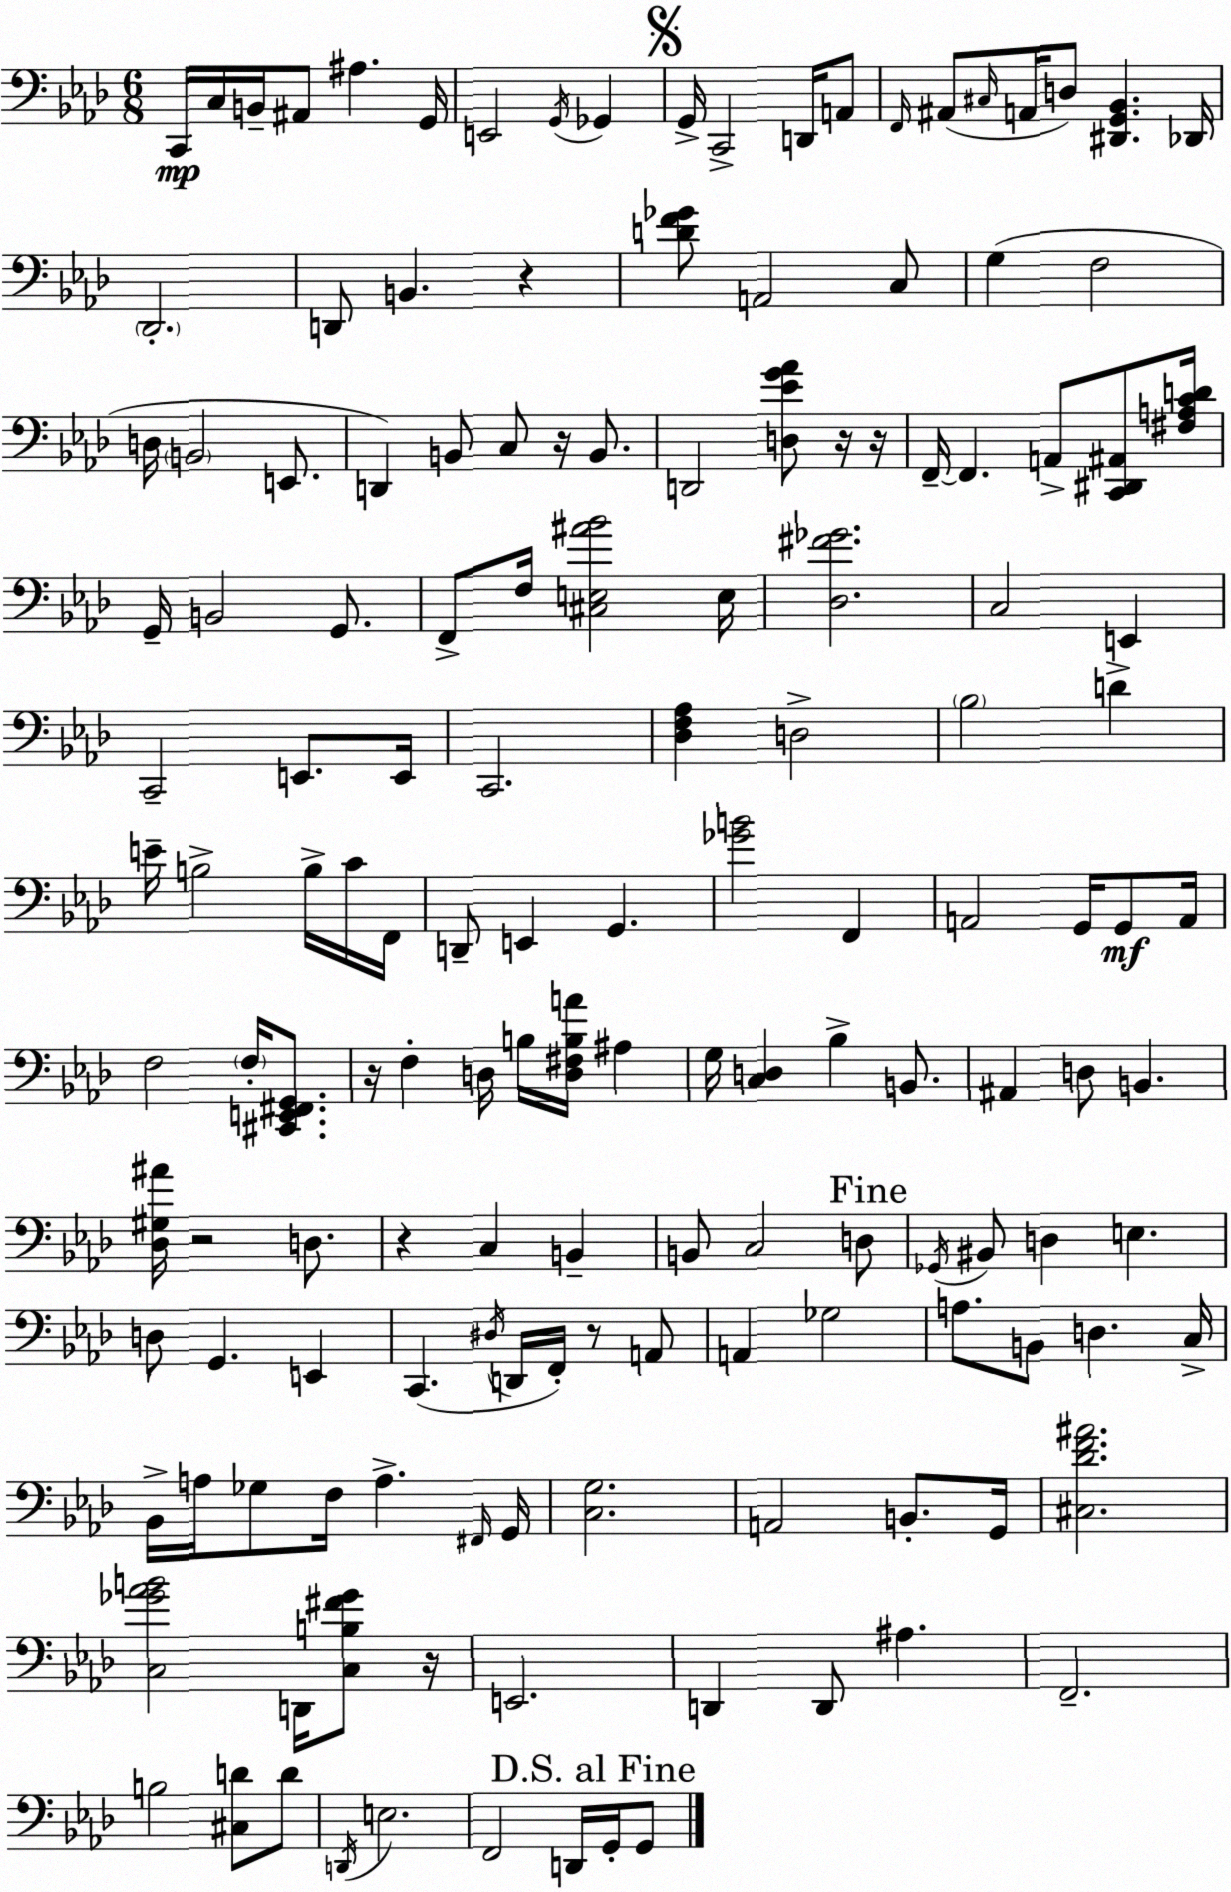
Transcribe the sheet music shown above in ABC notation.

X:1
T:
M:6/8
L:1/8
K:Ab clef=bass
!mp!C,,/2 C,/2 !tenuto!=B,,/2 ^A,, ^A,3 G,,/2 | =E,,4 {/G,,/2} _G,,2 !segno!| !accent!G,,/2 !accent!C,,4 =D,,/2 =A,, | {F,,/2} (^A,, {^C,/2} =A,,/2 =D,) [^D,,G,,B,,]3 _D,,/2 |
.D,,6 | =D,, =B,,3 z2 | [=DF_G] =A,,4 C, | (G,2 F,4 |
=D,/2 =B,,4 =E,,3/2 | =D,,2) =B,, C, z/2 =B,,3/2 | =D,,4 [=D,EGA] z/2 z/2 | !tenuto!F,,/2- F,,3 !accent!=A,, [C,,^D,,^A,,] [^F,=A,C=D]/2 |
!tenuto!G,,/2 =B,,4 G,,3/2 | !accent!F,, F,/2 [^C,=E,^AB]4 =E,/2 | [D,^F_G]6 | C,4 =E,,2 |
!tenuto!C,,4 =E,,3/2 =E,,/2 | C,,6 | [D,F,A,]2 !accent!=D,4 | B,4 !accent!=D2 |
!tenuto!=E/2 !accent!=B,4 !accent!=B,/2 C/2 F,,/2 | !tenuto!=D,, =E,,2 G,,3 | [_G=B]4 F,,2 | =A,,4 G,,/2 !mf!G,, =A,,/2 |
F,4 .F,/2 [^C,,=E,,^F,,G,,]3/2 | z/2 .F,2 =D,/2 =B,/2 [=D,^F,=B,=A]/2 ^A,2 | G,/2 [C,=D,]2 !accent!B,2 =B,,3/2 | ^A,,2 =D, =B,,3 |
[D,^G,^A]/2 z4 =D,3/2 | z2 C,2 !tenuto!=B,,2 | =B,, C,4 =D, "^Fine"| {/_G,,/2} ^B,, =D,2 =E,3 |
=D, G,,3 =E,,2 | (C,,3 {/^D,/2} =D,,/2 .F,,/2) z =A,, | =A,,2 _G,4 | =A,3/2 =B,, =D,3 !accent!C,/2 |
!accent!B,,/2 =A,/2 _G, F,/2 !accent!=A,3 {^F,,/2} =G,,/2 | [C,G,]6 | =A,,4 .=B,,3/2 G,,/2 | [^C,DF^A]6 |
[C,_GA=B]4 =D,,/2 [C,=B,^F_G] z/2 | =E,,6 | =D,,2 =D,, ^A,3 | !tenuto!F,,6 |
=B,4 [^C,=D] =D | {/=D,,/2} =E,6 | F,,4 =D,,/2 .G,,/2 G,, "^D.S. al Fine"|]